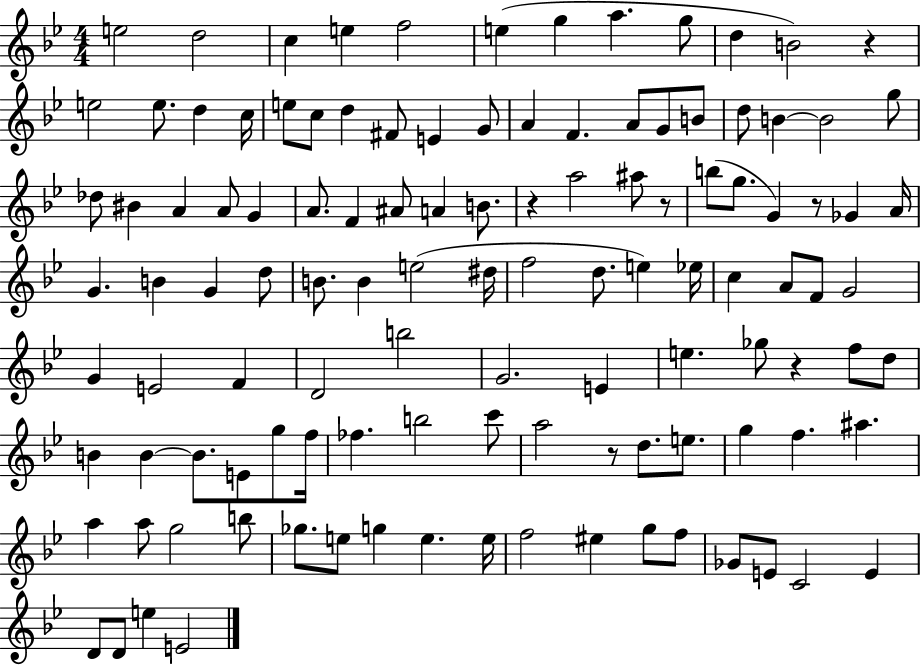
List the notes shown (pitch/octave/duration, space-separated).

E5/h D5/h C5/q E5/q F5/h E5/q G5/q A5/q. G5/e D5/q B4/h R/q E5/h E5/e. D5/q C5/s E5/e C5/e D5/q F#4/e E4/q G4/e A4/q F4/q. A4/e G4/e B4/e D5/e B4/q B4/h G5/e Db5/e B#4/q A4/q A4/e G4/q A4/e. F4/q A#4/e A4/q B4/e. R/q A5/h A#5/e R/e B5/e G5/e. G4/q R/e Gb4/q A4/s G4/q. B4/q G4/q D5/e B4/e. B4/q E5/h D#5/s F5/h D5/e. E5/q Eb5/s C5/q A4/e F4/e G4/h G4/q E4/h F4/q D4/h B5/h G4/h. E4/q E5/q. Gb5/e R/q F5/e D5/e B4/q B4/q B4/e. E4/e G5/e F5/s Fb5/q. B5/h C6/e A5/h R/e D5/e. E5/e. G5/q F5/q. A#5/q. A5/q A5/e G5/h B5/e Gb5/e. E5/e G5/q E5/q. E5/s F5/h E#5/q G5/e F5/e Gb4/e E4/e C4/h E4/q D4/e D4/e E5/q E4/h